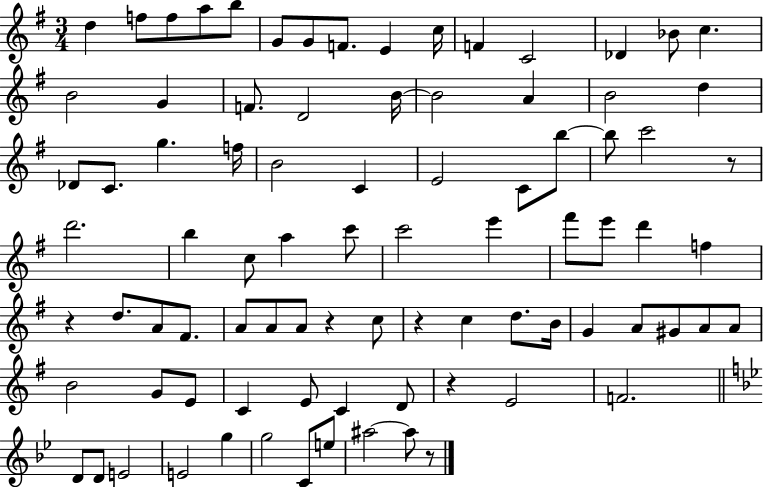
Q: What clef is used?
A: treble